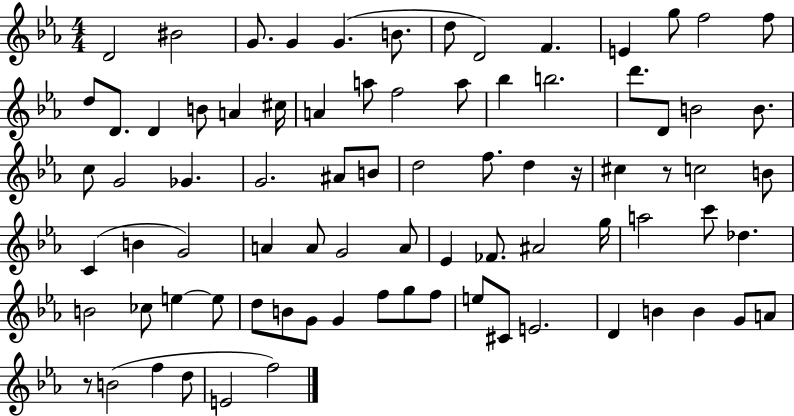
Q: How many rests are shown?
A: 3